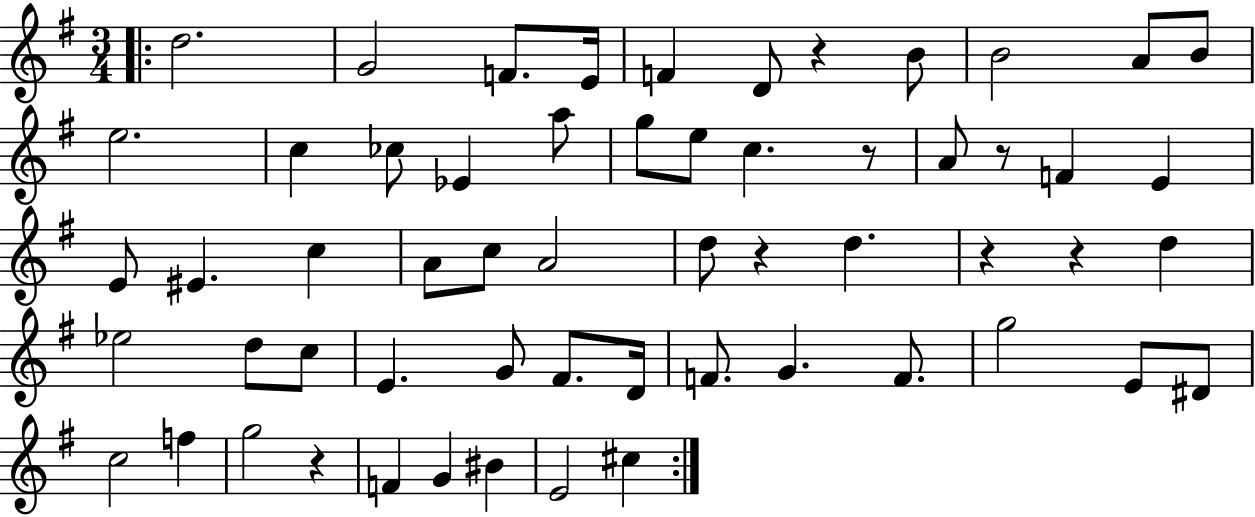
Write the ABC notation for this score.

X:1
T:
M:3/4
L:1/8
K:G
|: d6 | G4 =F3/2 E/2 | =F2 D z2 B | B4 A B |
e6 | c2 _c _E2 a | g e c3 z | A z =F2 E2 |
E ^E3 c2 | A c A4 | d z2 d3 | z2 z2 d2 |
_e4 d c | E3 G F3/2 D/2 | =F3/2 G3 =F3/2 | g4 E ^D |
c4 =f2 | g4 z2 | =F2 G2 ^B2 | E4 ^c2 :|